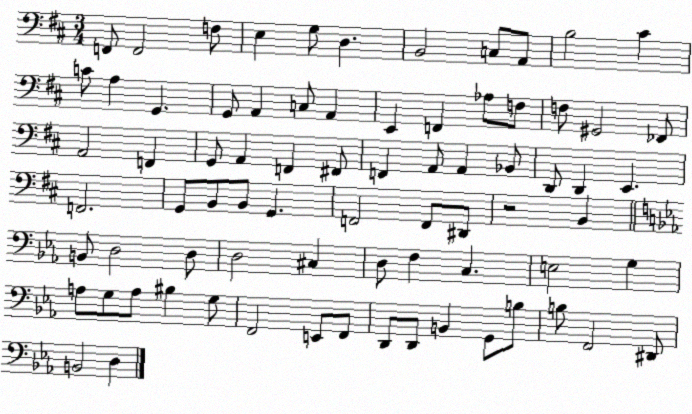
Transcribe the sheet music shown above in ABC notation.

X:1
T:
M:3/4
L:1/8
K:D clef=bass
=F,, =F,,4 =F, | E,2 G, D,3 | B,,4 =C, A,, | B,4 C2 |
=C A,2 G,,3 | G,, A,,2 =C, A,,2 | E,,2 =F,,2 _A, =F, | =F, ^G,,4 _F,, |
A,,4 =F,,2 | G,, A,,2 =F,,2 ^F,, | =F,,2 A,, A,,2 _B,, | D,, D,,2 E,,3 |
=F,,6 | G,, B,, B,, G,,3 | =F,,4 =F,, ^D,, | z4 B,,2 ||
K:Eb clef=bass
=B,, D,4 D, | D,4 ^C,2 | D, F,2 C,3 | =E,4 G,2 |
=A, G, =A, ^B,2 G, | F,,4 =E,, F,, | D,, D,, =B,,2 G,, =B, | =B, F,,4 ^D,, |
=B,,4 D,2 |]